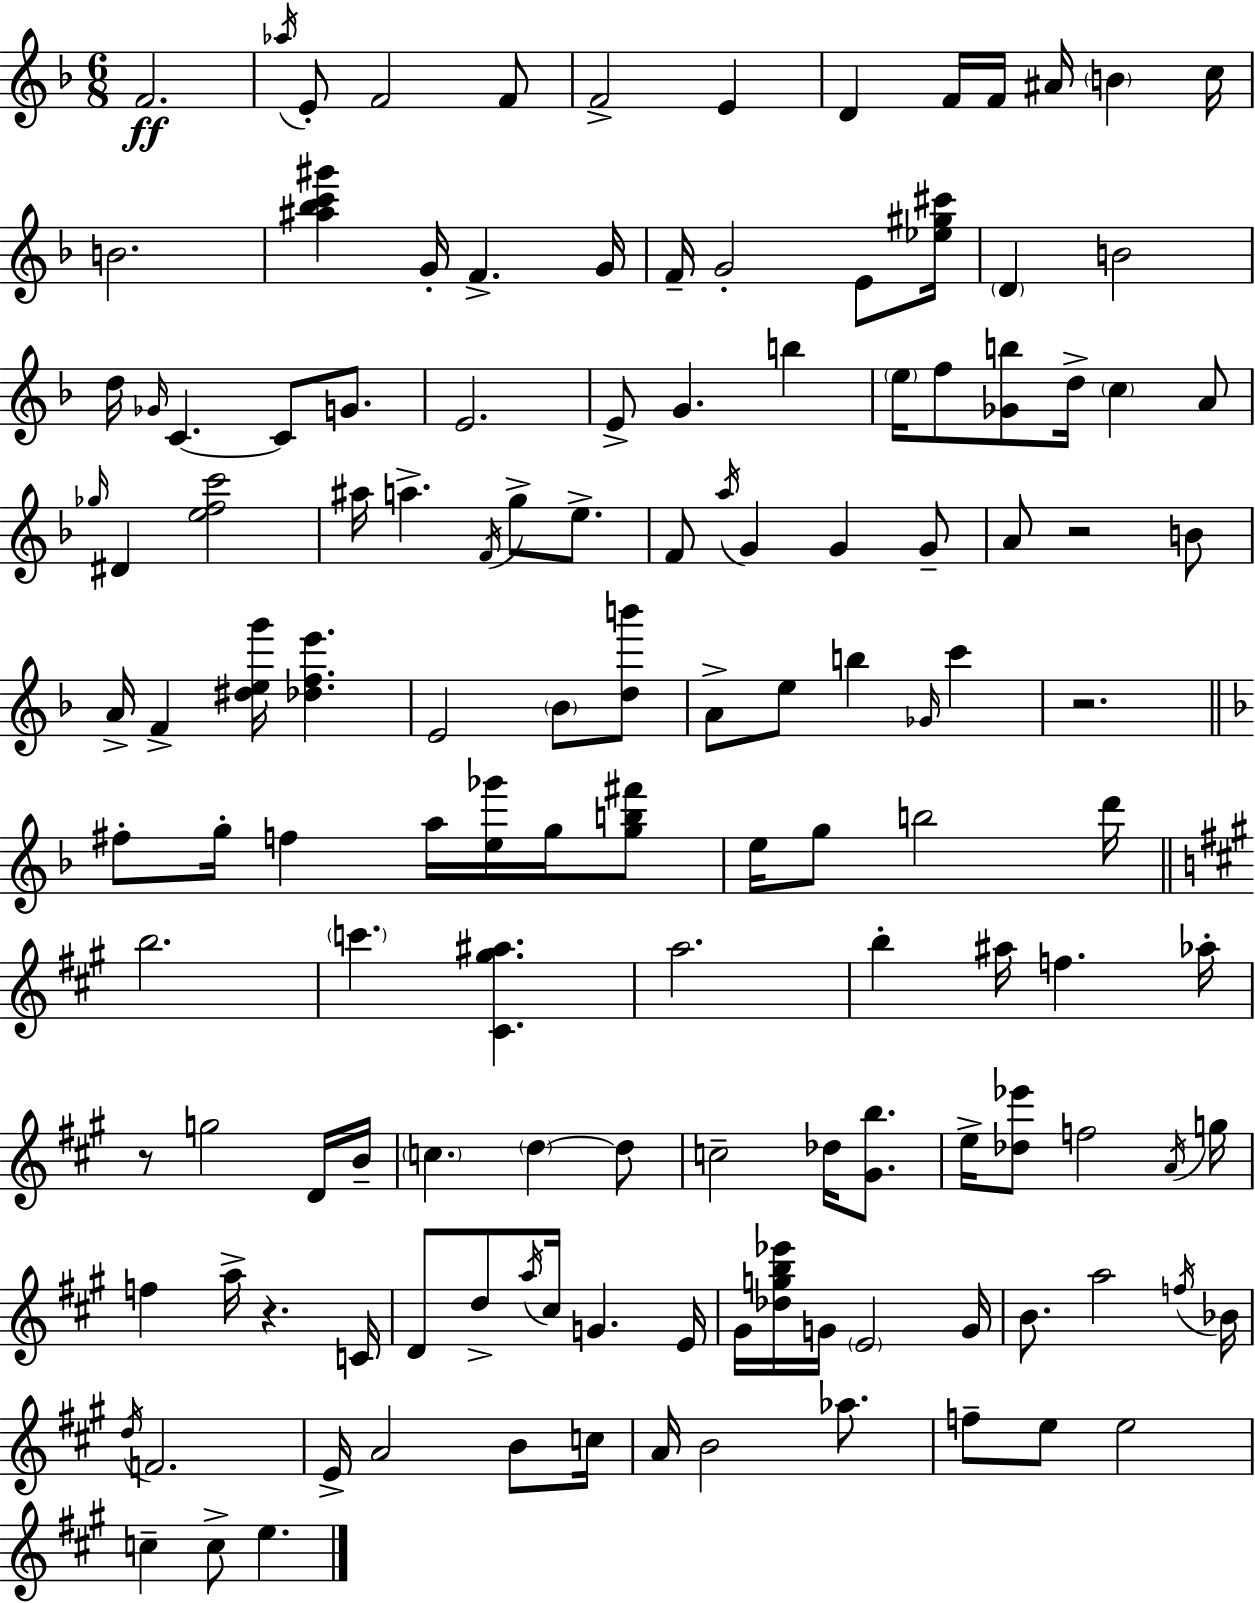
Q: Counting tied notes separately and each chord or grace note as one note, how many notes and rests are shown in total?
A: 136